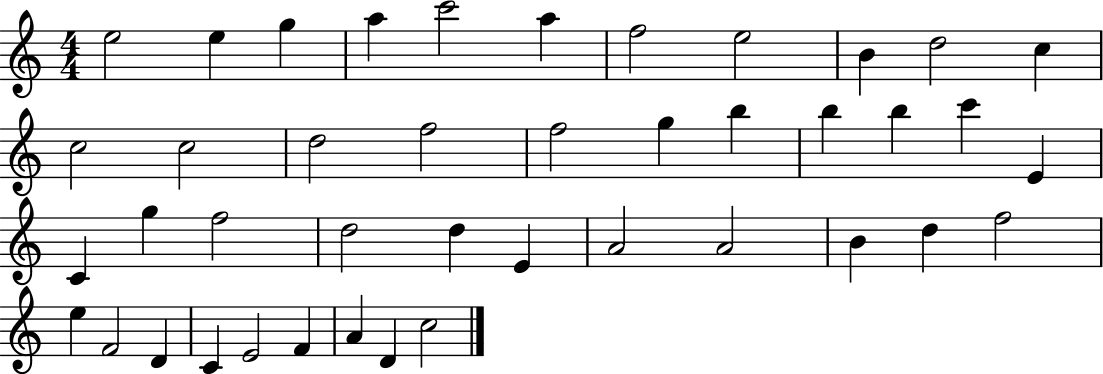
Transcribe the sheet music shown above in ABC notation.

X:1
T:
M:4/4
L:1/8
K:C
e4 e2 g2 | a2 c'4 a2 | f4 e4 | B2 d4 c2 |
c4 c4 | d4 f4 | f4 g2 b2 | b2 b2 c'2 E2 |
C2 g2 f4 | d4 d2 E2 | A4 A4 | B2 d2 f4 |
e2 F4 D2 | C2 E4 F2 | A2 D2 c4 |]